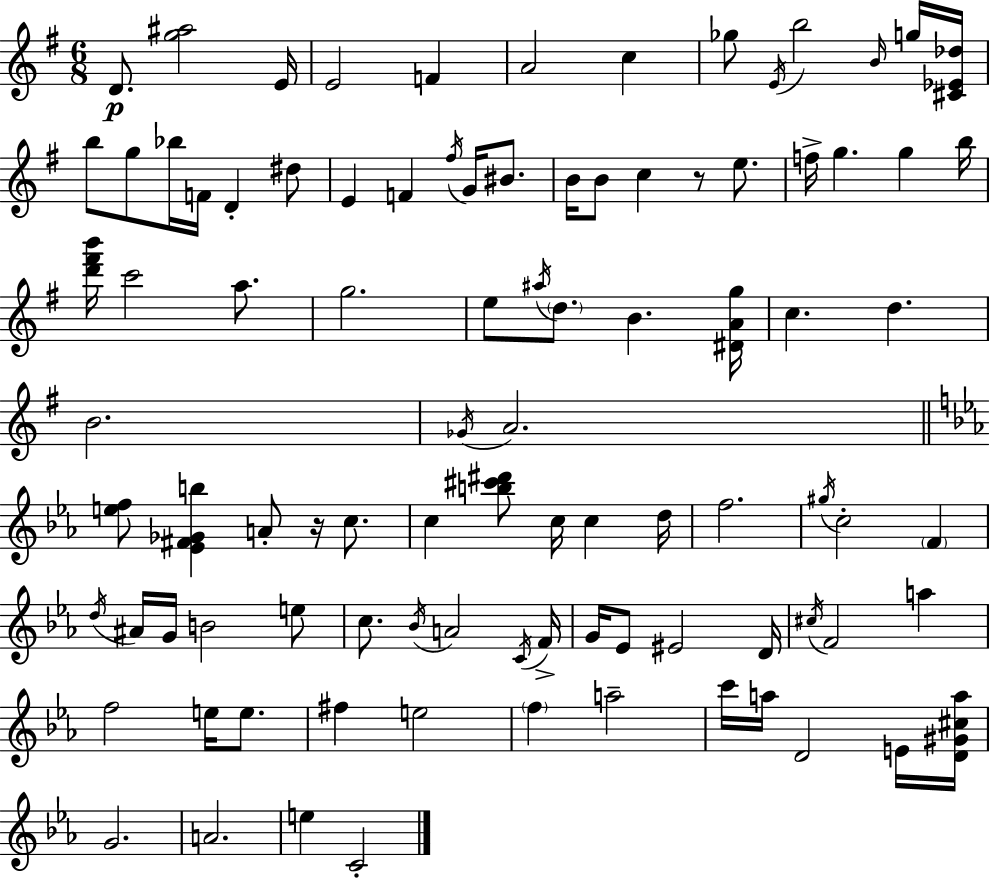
D4/e. [G5,A#5]/h E4/s E4/h F4/q A4/h C5/q Gb5/e {E4/s} B5/h {B4/s} G5/s [C#4,Eb4,Db5]/s B5/e G5/e Bb5/s F4/s D4/q D#5/e E4/q F4/q {F#5/s} G4/s B#4/e. B4/s B4/e C5/q R/e E5/e. F5/s G5/q. G5/q B5/s [D6,F#6,B6]/s C6/h A5/e. G5/h. E5/e {A#5/s} D5/e. B4/q. [D#4,A4,G5]/s C5/q. D5/q. B4/h. {Gb4/s} A4/h. [E5,F5]/e [Eb4,F#4,Gb4,B5]/q A4/e R/s C5/e. C5/q [B5,C#6,D#6]/e C5/s C5/q D5/s F5/h. {G#5/s} C5/h F4/q {D5/s} A#4/s G4/s B4/h E5/e C5/e. {Bb4/s} A4/h {C4/s} F4/s G4/s Eb4/e E#4/h D4/s {C#5/s} F4/h A5/q F5/h E5/s E5/e. F#5/q E5/h F5/q A5/h C6/s A5/s D4/h E4/s [D4,G#4,C#5,A5]/s G4/h. A4/h. E5/q C4/h